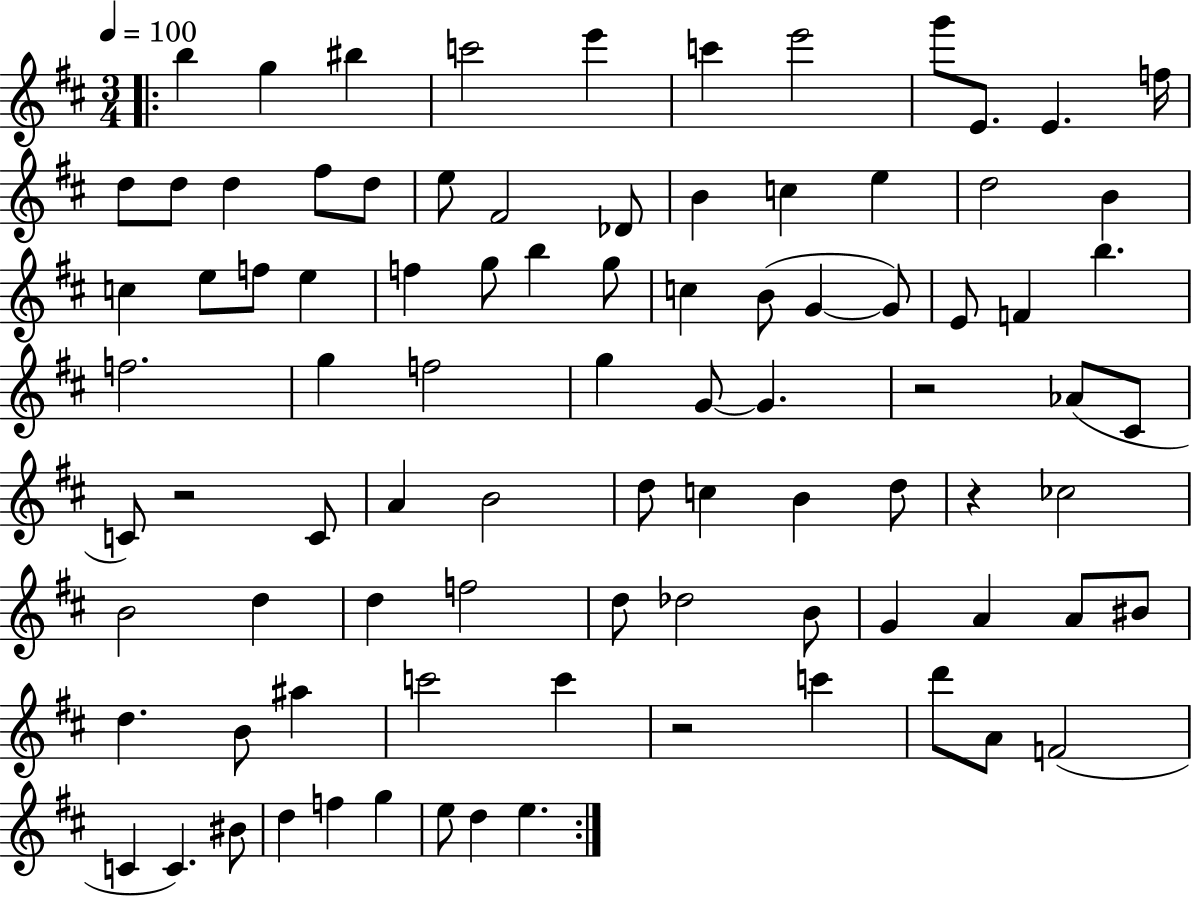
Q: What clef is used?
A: treble